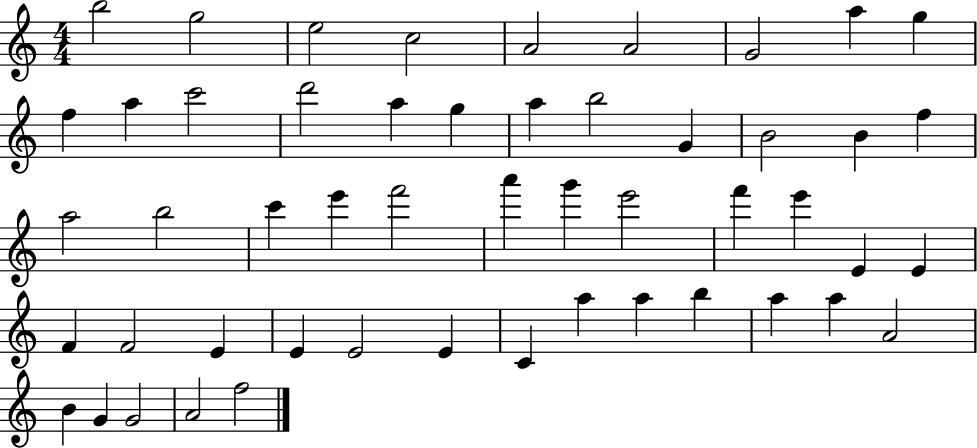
{
  \clef treble
  \numericTimeSignature
  \time 4/4
  \key c \major
  b''2 g''2 | e''2 c''2 | a'2 a'2 | g'2 a''4 g''4 | \break f''4 a''4 c'''2 | d'''2 a''4 g''4 | a''4 b''2 g'4 | b'2 b'4 f''4 | \break a''2 b''2 | c'''4 e'''4 f'''2 | a'''4 g'''4 e'''2 | f'''4 e'''4 e'4 e'4 | \break f'4 f'2 e'4 | e'4 e'2 e'4 | c'4 a''4 a''4 b''4 | a''4 a''4 a'2 | \break b'4 g'4 g'2 | a'2 f''2 | \bar "|."
}